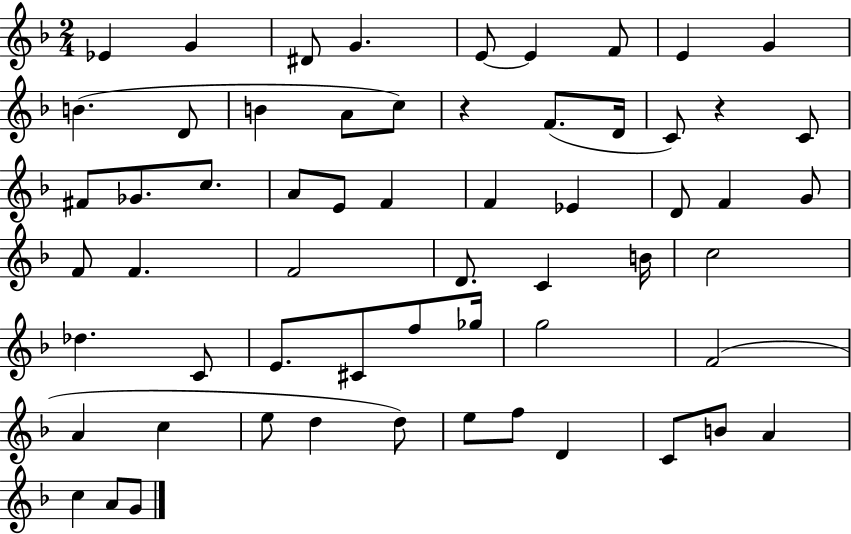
{
  \clef treble
  \numericTimeSignature
  \time 2/4
  \key f \major
  ees'4 g'4 | dis'8 g'4. | e'8~ e'4 f'8 | e'4 g'4 | \break b'4.( d'8 | b'4 a'8 c''8) | r4 f'8.( d'16 | c'8) r4 c'8 | \break fis'8 ges'8. c''8. | a'8 e'8 f'4 | f'4 ees'4 | d'8 f'4 g'8 | \break f'8 f'4. | f'2 | d'8. c'4 b'16 | c''2 | \break des''4. c'8 | e'8. cis'8 f''8 ges''16 | g''2 | f'2( | \break a'4 c''4 | e''8 d''4 d''8) | e''8 f''8 d'4 | c'8 b'8 a'4 | \break c''4 a'8 g'8 | \bar "|."
}